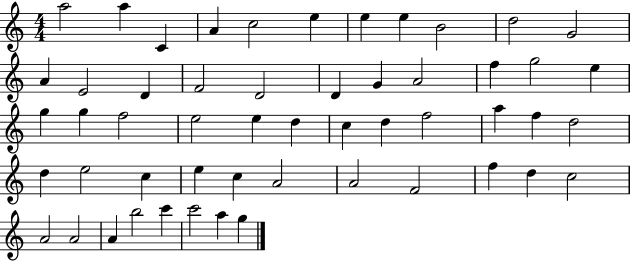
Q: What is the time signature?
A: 4/4